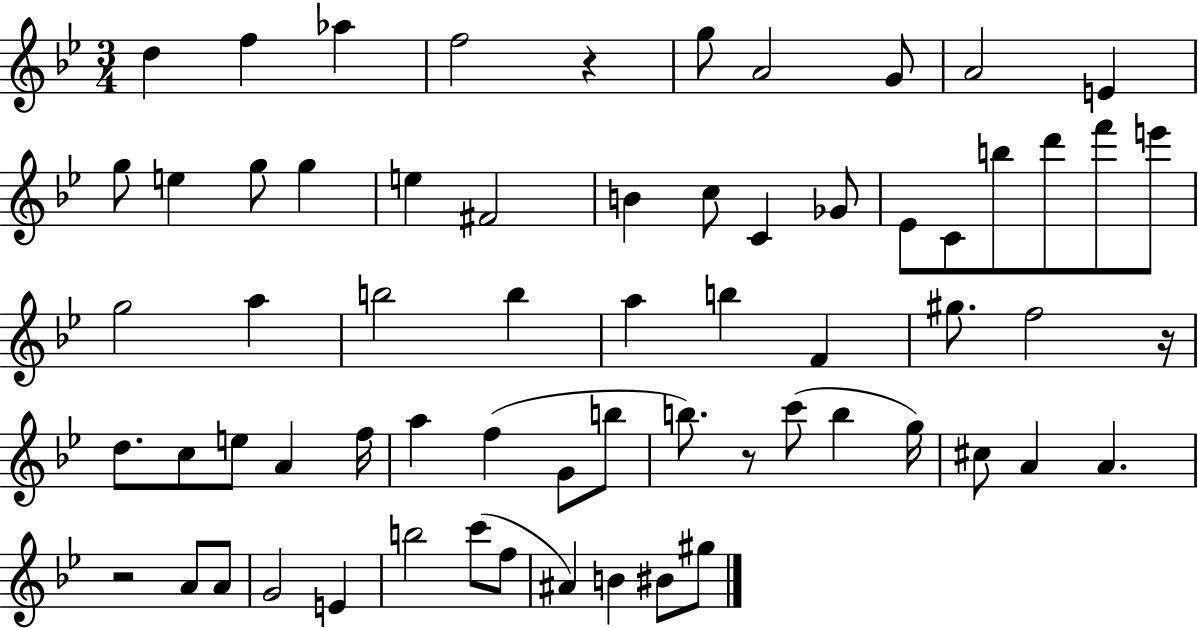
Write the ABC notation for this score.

X:1
T:
M:3/4
L:1/8
K:Bb
d2 f2 _a2 | f4 z2 | g A4 G | A4 =E2 |
g =e2 g g2 | =e2 ^F4 | =B2 c C2 _G | E C =b d' f' =e' |
g4 a2 | =b4 =b2 | a2 =b2 F2 | ^g3/2 f4 z/2 |
d3/2 c =e A2 f/2 | a2 (f2 G =b | =b3/2) z (c' =b2 g/2) | ^c A2 A3 |
z4 A A | G4 =E2 | =b4 (c' f | ^A2) =B2 ^B ^g |]